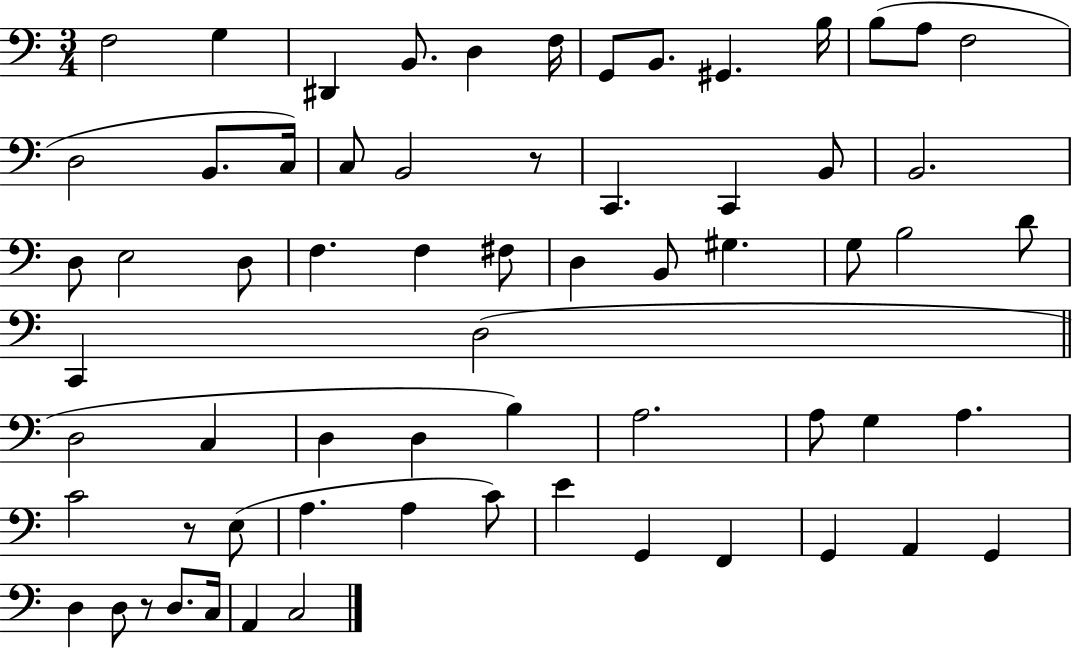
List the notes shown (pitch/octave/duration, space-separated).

F3/h G3/q D#2/q B2/e. D3/q F3/s G2/e B2/e. G#2/q. B3/s B3/e A3/e F3/h D3/h B2/e. C3/s C3/e B2/h R/e C2/q. C2/q B2/e B2/h. D3/e E3/h D3/e F3/q. F3/q F#3/e D3/q B2/e G#3/q. G3/e B3/h D4/e C2/q D3/h D3/h C3/q D3/q D3/q B3/q A3/h. A3/e G3/q A3/q. C4/h R/e E3/e A3/q. A3/q C4/e E4/q G2/q F2/q G2/q A2/q G2/q D3/q D3/e R/e D3/e. C3/s A2/q C3/h